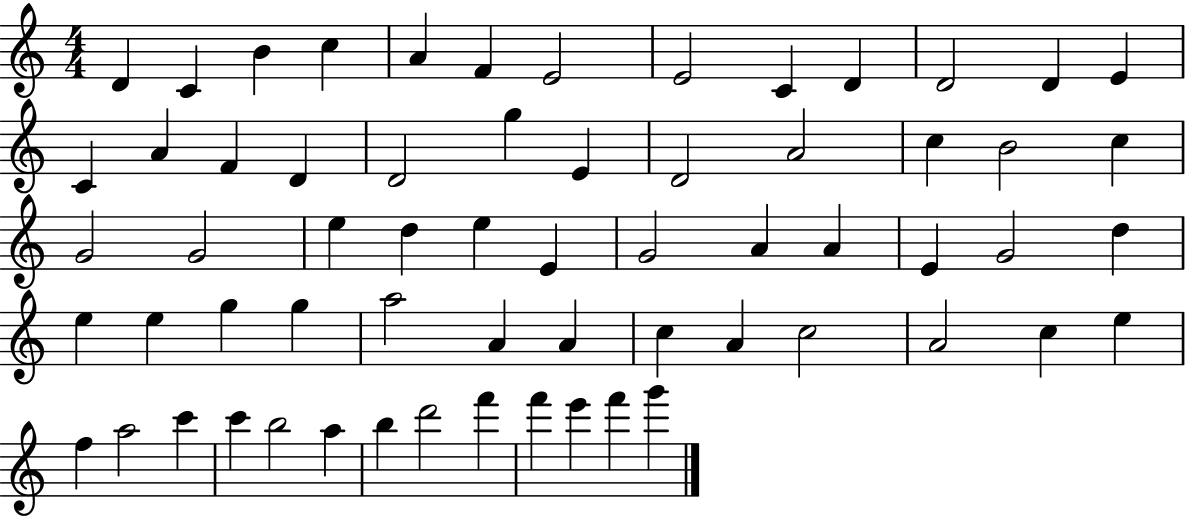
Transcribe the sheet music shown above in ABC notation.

X:1
T:
M:4/4
L:1/8
K:C
D2 C2 B2 c2 | A2 F2 E4 | E4 C2 D2 | D4 D2 E2 |
C2 A2 F2 D2 | D4 g2 E2 | D4 A4 | c2 B4 c2 |
G4 G4 | e2 d2 e2 E2 | G4 A2 A2 | E2 G4 d2 |
e2 e2 g2 g2 | a4 A2 A2 | c2 A2 c4 | A4 c2 e2 |
f2 a4 c'2 | c'2 b4 a2 | b2 d'4 f'2 | f'2 e'2 f'2 g'2 |]